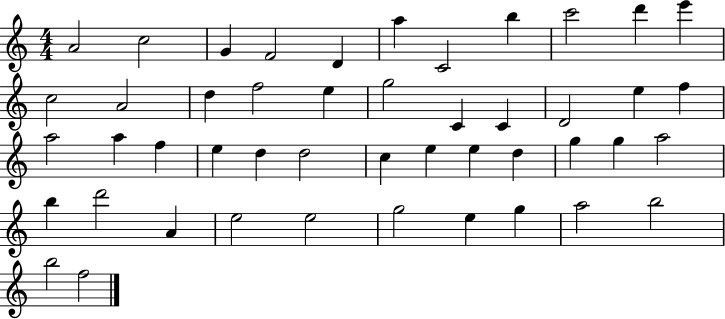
A4/h C5/h G4/q F4/h D4/q A5/q C4/h B5/q C6/h D6/q E6/q C5/h A4/h D5/q F5/h E5/q G5/h C4/q C4/q D4/h E5/q F5/q A5/h A5/q F5/q E5/q D5/q D5/h C5/q E5/q E5/q D5/q G5/q G5/q A5/h B5/q D6/h A4/q E5/h E5/h G5/h E5/q G5/q A5/h B5/h B5/h F5/h